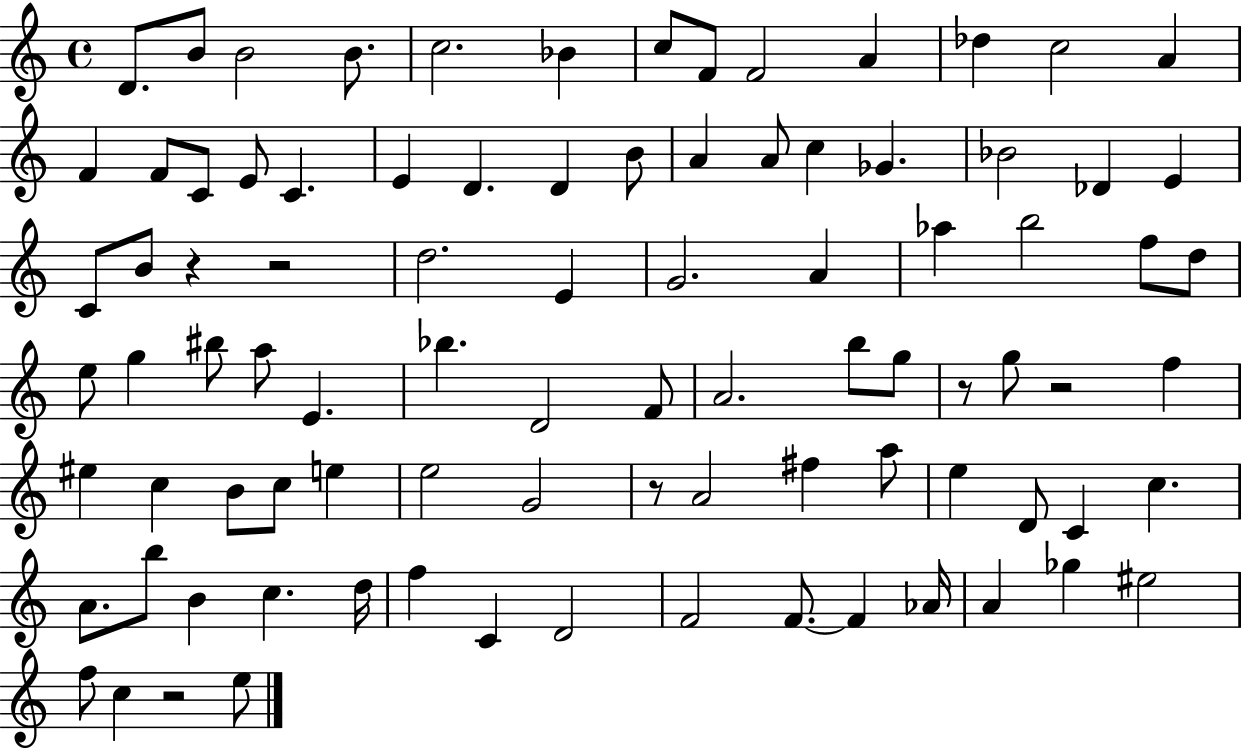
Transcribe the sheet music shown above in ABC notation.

X:1
T:
M:C
L:1/8
K:C
D3/2 B B4 B3/2 | c6 _B2 | c F F4 A2 | _d2 c4 A2 |
F2 F C E C3 | E2 D3 D2 B | A2 A c2 _G3 | _B4 _D2 E2 |
C B z2 z4 | d6 E2 | G6 A2 | _a2 b4 f d |
e g2 ^b a E3 | _b3 D4 F | A6 b g | z g z4 f2 |
^e2 c2 B c =e2 | e4 G4 | z A4 ^f2 a | e2 D C2 c3 |
A3/2 b B2 c3 d/2 | f2 C2 D4 | F4 F3/2- F2 _A/2 | A2 _g2 ^e4 |
f c2 z4 e |]